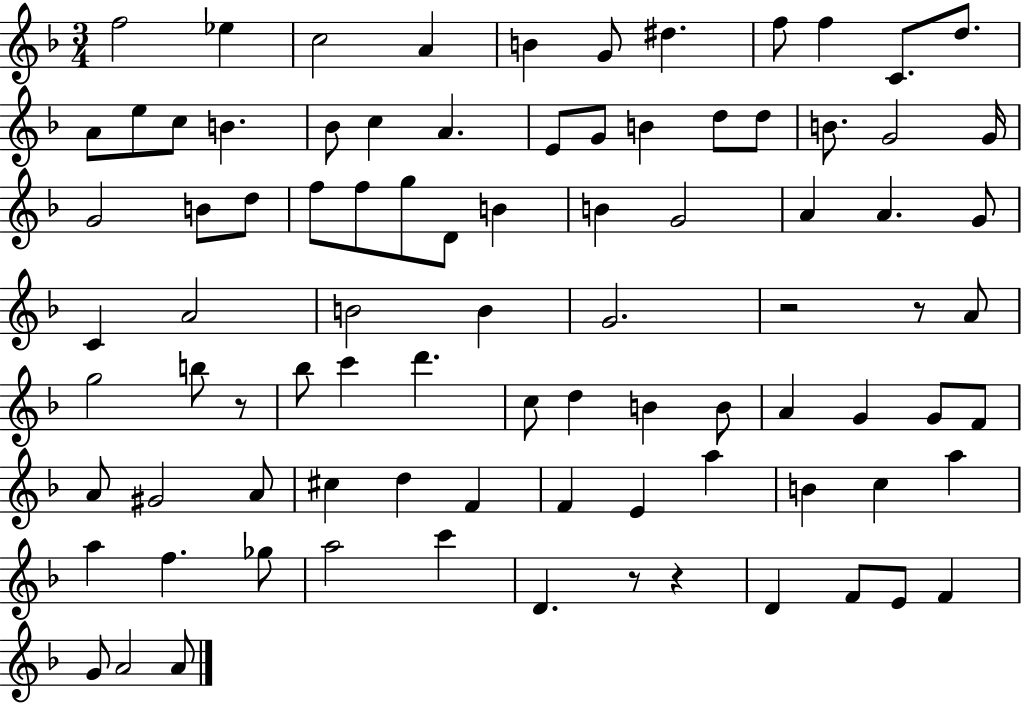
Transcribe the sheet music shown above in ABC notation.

X:1
T:
M:3/4
L:1/8
K:F
f4 _e2 | c4 A2 | =B2 G ^d3 | f f2 C3/2 d3/2 |
A e c =B3 | B c2 A3 | E G =B2 d d | =B3/2 G4 G/2 |
G4 =B d | f f g D =B2 | =B2 G4 | A2 A3 G |
C2 A4 | =B4 =B2 | G6 | z4 z A |
g4 =b z | b c'2 d'3 | c d2 =B2 =B | A2 G2 G F |
A ^G4 A | ^c2 d2 F2 | F2 E2 a2 | =B2 c2 a2 |
a2 f3 _g | a4 c'2 | D3 z z2 | D2 F E F2 |
G A4 A |]